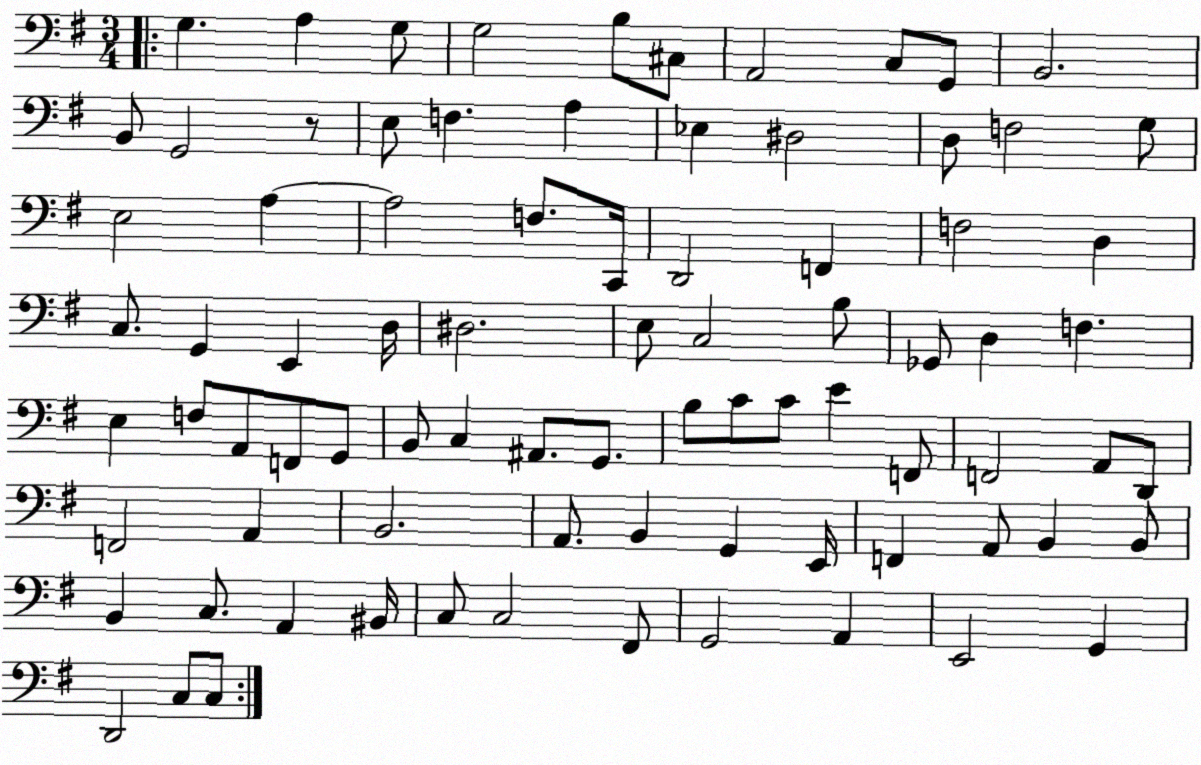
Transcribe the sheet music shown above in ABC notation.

X:1
T:
M:3/4
L:1/8
K:G clef=bass
|: G,3 A,2 G, | G,4 B, ^C, | A,,4 C, G,, | B,,6 |
B,, G,,4 z | E, =F,3 A,2 | _E,2 ^D,4 | D, =F,4 G, |
E,4 A,2- | A,4 =F,3/2 C,,/2 | D,,4 =F,,2 | =F,4 D,2 |
C,3/2 G,,2 E,,2 D,/2 | ^D,6 | E, C,4 B, | _G,, D,2 =F,3 |
E,2 =F, A,, =F,, G,, | B,, C,2 ^A,,3/2 G,,3/2 | B, C C E2 =F,, | =F,,4 A,, D,, |
=F,,4 A,,2 | B,,6 | A,,3/2 B,,2 G,,2 E,,/2 | =F,,2 A,, B,,2 B,, |
B,,2 C,3/2 A,,2 ^B,,/2 | C, C,4 F,, | G,,4 A,,2 | E,,4 G,,2 |
D,,4 C, C, :|